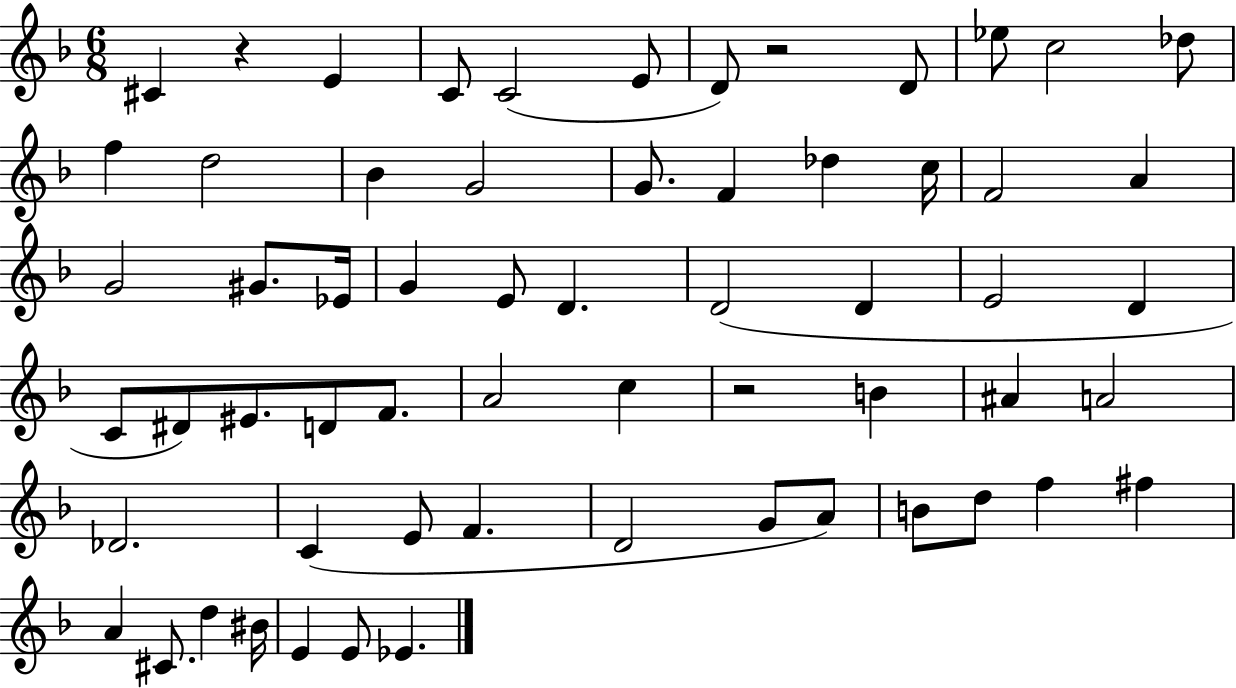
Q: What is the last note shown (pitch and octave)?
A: Eb4